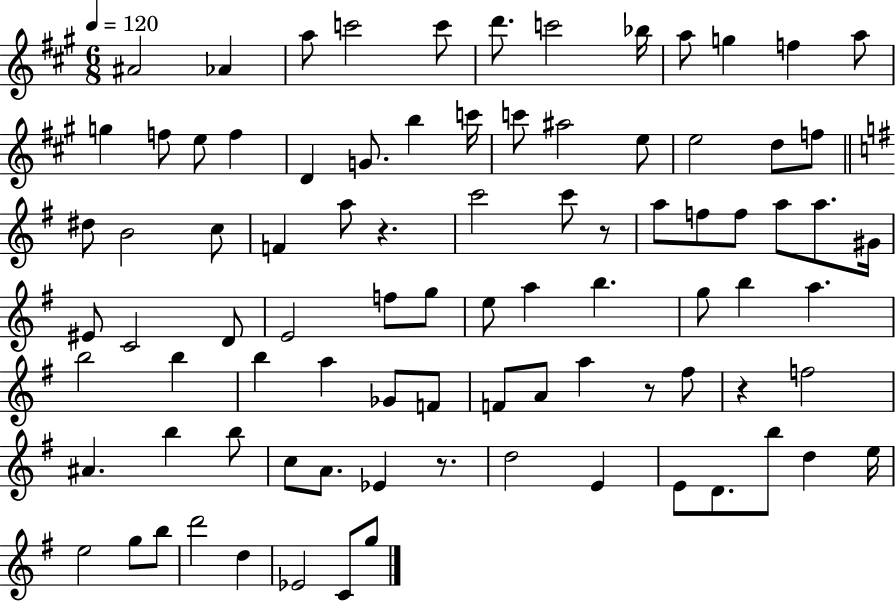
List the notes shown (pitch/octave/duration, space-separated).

A#4/h Ab4/q A5/e C6/h C6/e D6/e. C6/h Bb5/s A5/e G5/q F5/q A5/e G5/q F5/e E5/e F5/q D4/q G4/e. B5/q C6/s C6/e A#5/h E5/e E5/h D5/e F5/e D#5/e B4/h C5/e F4/q A5/e R/q. C6/h C6/e R/e A5/e F5/e F5/e A5/e A5/e. G#4/s E#4/e C4/h D4/e E4/h F5/e G5/e E5/e A5/q B5/q. G5/e B5/q A5/q. B5/h B5/q B5/q A5/q Gb4/e F4/e F4/e A4/e A5/q R/e F#5/e R/q F5/h A#4/q. B5/q B5/e C5/e A4/e. Eb4/q R/e. D5/h E4/q E4/e D4/e. B5/e D5/q E5/s E5/h G5/e B5/e D6/h D5/q Eb4/h C4/e G5/e